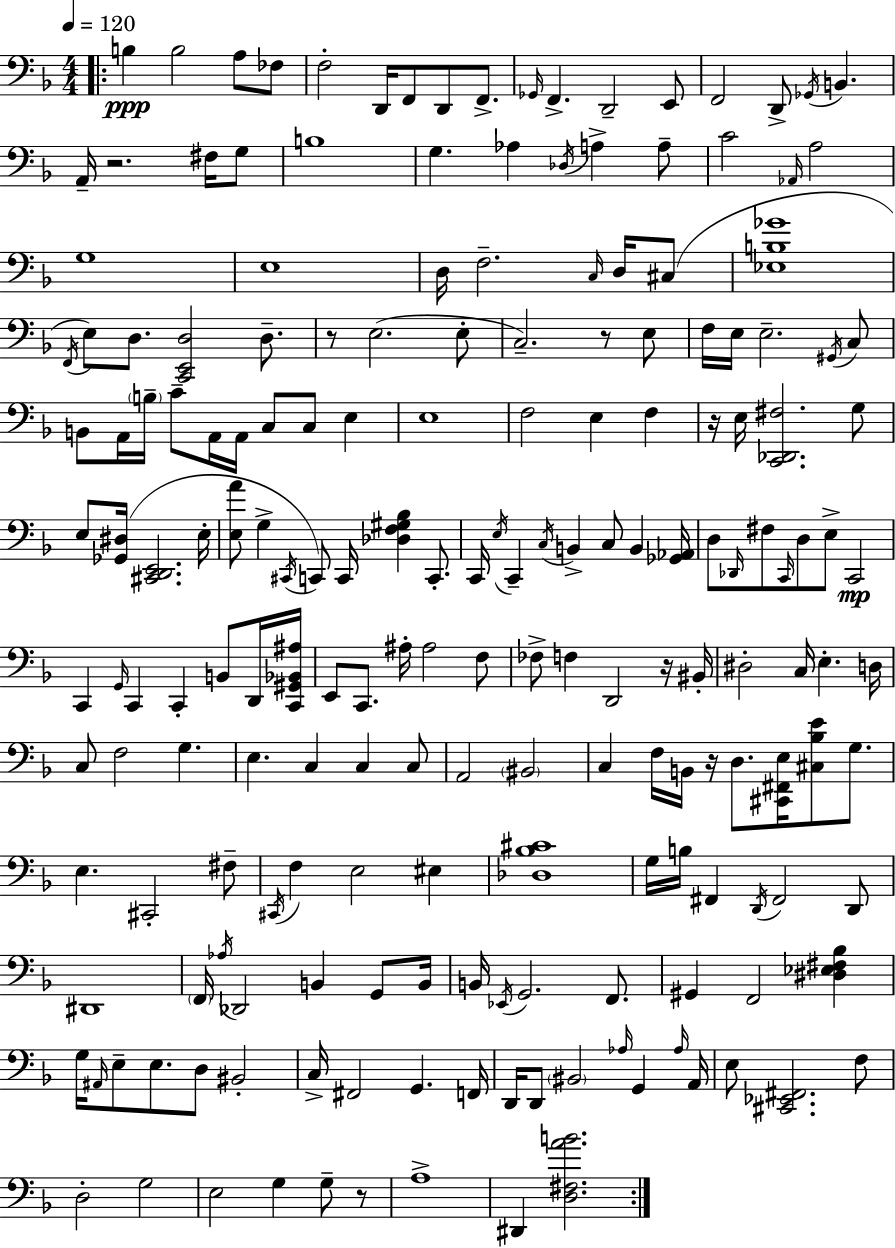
B3/q B3/h A3/e Fb3/e F3/h D2/s F2/e D2/e F2/e. {Gb2/s} F2/q. D2/h E2/e F2/h D2/e {Gb2/s} B2/q. A2/s R/h. F#3/s G3/e B3/w G3/q. Ab3/q {Db3/s} A3/q A3/e C4/h {Ab2/s} A3/h G3/w E3/w D3/s F3/h. {C3/s} D3/s C#3/e [Eb3,B3,Gb4]/w {F2/s} E3/e D3/e. [C2,E2,D3]/h D3/e. R/e E3/h. E3/e C3/h. R/e E3/e F3/s E3/s E3/h. {G#2/s} C3/e B2/e A2/s B3/s C4/e A2/s A2/s C3/e C3/e E3/q E3/w F3/h E3/q F3/q R/s E3/s [C2,Db2,F#3]/h. G3/e E3/e [Gb2,D#3]/s [C#2,D2,E2]/h. E3/s [E3,A4]/e G3/q {C#2/s} C2/e C2/s [Db3,F3,G#3,Bb3]/q C2/e. C2/s {E3/s} C2/q {C3/s} B2/q C3/e B2/q [Gb2,Ab2]/s D3/e {Db2/s} F#3/e {C2/s} D3/e E3/e C2/h C2/q {G2/s} C2/q C2/q B2/e D2/s [C2,G#2,Bb2,A#3]/s E2/e C2/e. A#3/s A#3/h F3/e Fb3/e F3/q D2/h R/s B#2/s D#3/h C3/s E3/q. D3/s C3/e F3/h G3/q. E3/q. C3/q C3/q C3/e A2/h B#2/h C3/q F3/s B2/s R/s D3/e. [C#2,F#2,E3]/s [C#3,Bb3,E4]/e G3/e. E3/q. C#2/h F#3/e {C#2/s} F3/q E3/h E#3/q [Db3,Bb3,C#4]/w G3/s B3/s F#2/q {D2/s} F#2/h D2/e D#2/w F2/s {Ab3/s} Db2/h B2/q G2/e B2/s B2/s {Eb2/s} G2/h. F2/e. G#2/q F2/h [D#3,Eb3,F#3,Bb3]/q G3/s {A#2/s} E3/e E3/e. D3/e B#2/h C3/s F#2/h G2/q. F2/s D2/s D2/e B#2/h {Ab3/s} G2/q {Ab3/s} A2/s E3/e [C#2,Eb2,F#2]/h. F3/e D3/h G3/h E3/h G3/q G3/e R/e A3/w D#2/q [D3,F#3,A4,B4]/h.